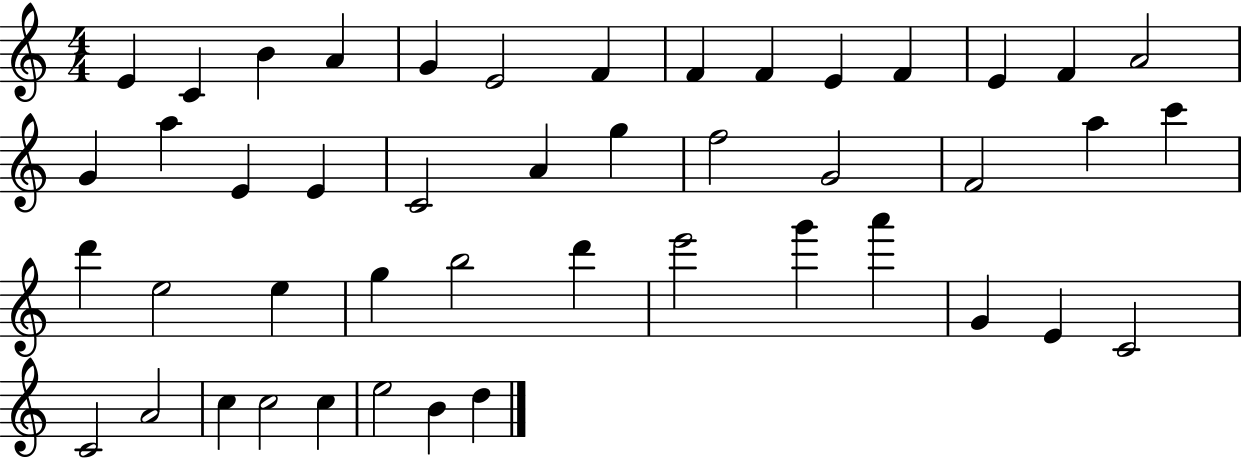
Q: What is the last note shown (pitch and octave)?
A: D5